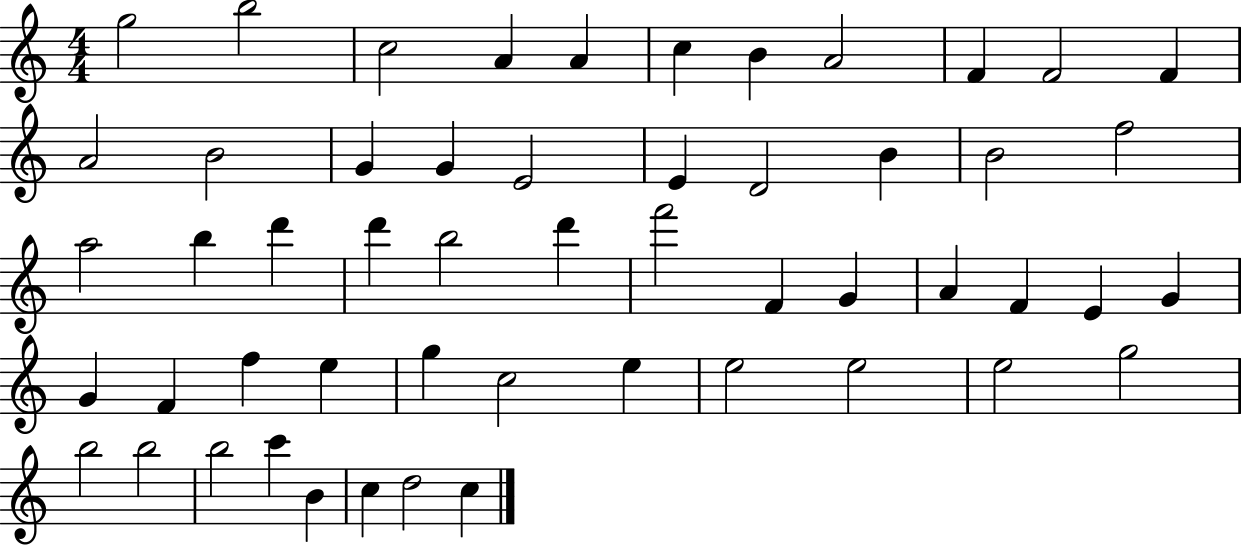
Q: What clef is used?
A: treble